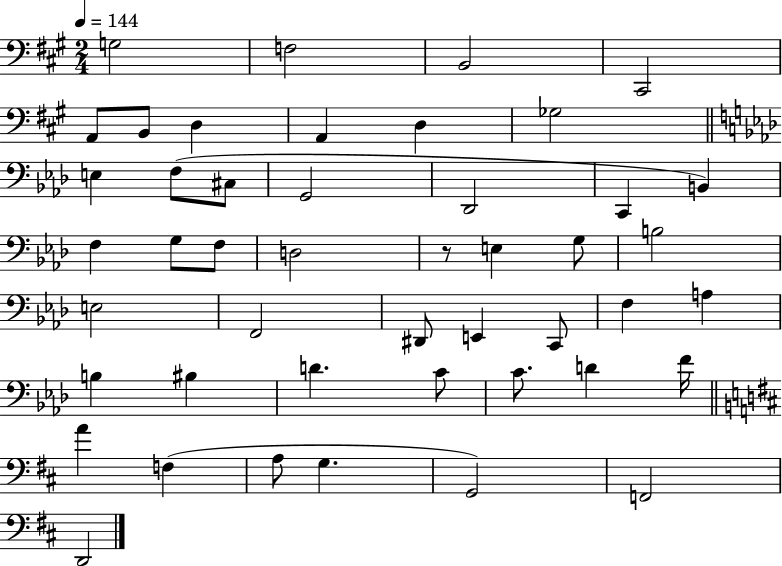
X:1
T:
M:2/4
L:1/8
Q:1/4=144
K:A clef=bass
=G,4 | =F,4 | B,,4 | C,,4 |
A,, B,, D,2 | A,,2 D,2 | _G,4 ||
K:Ab clef=bass
=E,2 (F, ^C, | G,,4 | D,,4 | C,,2 =B,,2) |
F,2 G, F, | =D,4 | z =E,2 G, | =B,4 |
=E,4 | F,,4 | ^D,, =E,,2 C,, | F,2 =A,2 |
=B,2 ^B,2 | =D3 C | C3/2 =D2 F/2 ||
K:D clef=bass
A2 (=F,2 | A, G,3 | G,,4) | =F,,4 |
D,,4 |]